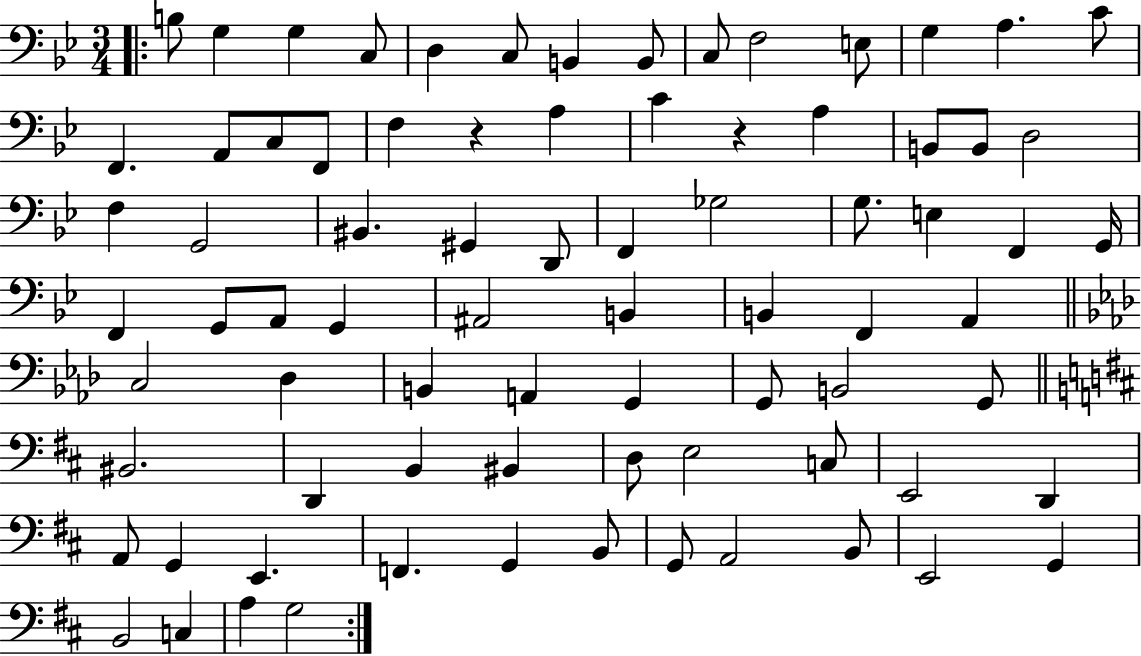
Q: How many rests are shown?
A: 2